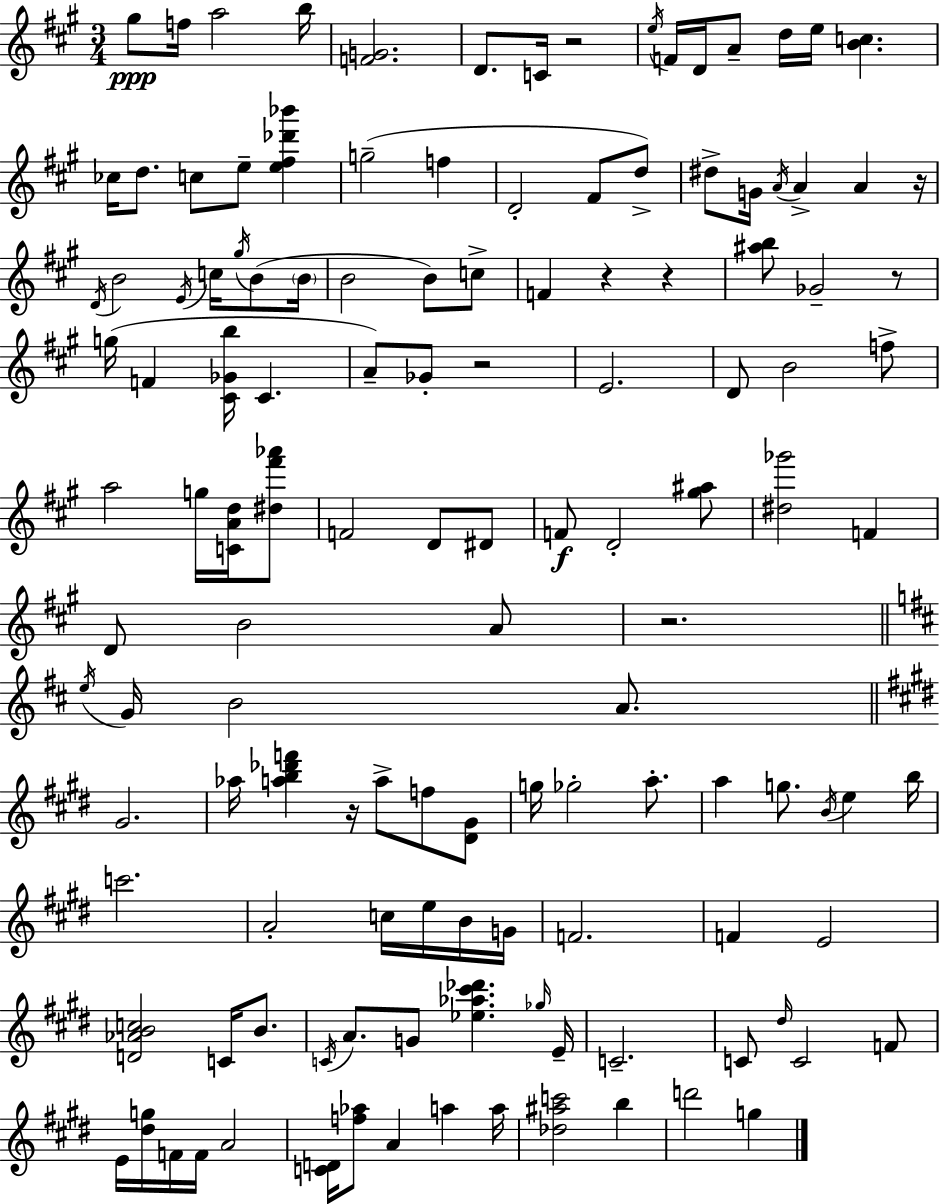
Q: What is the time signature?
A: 3/4